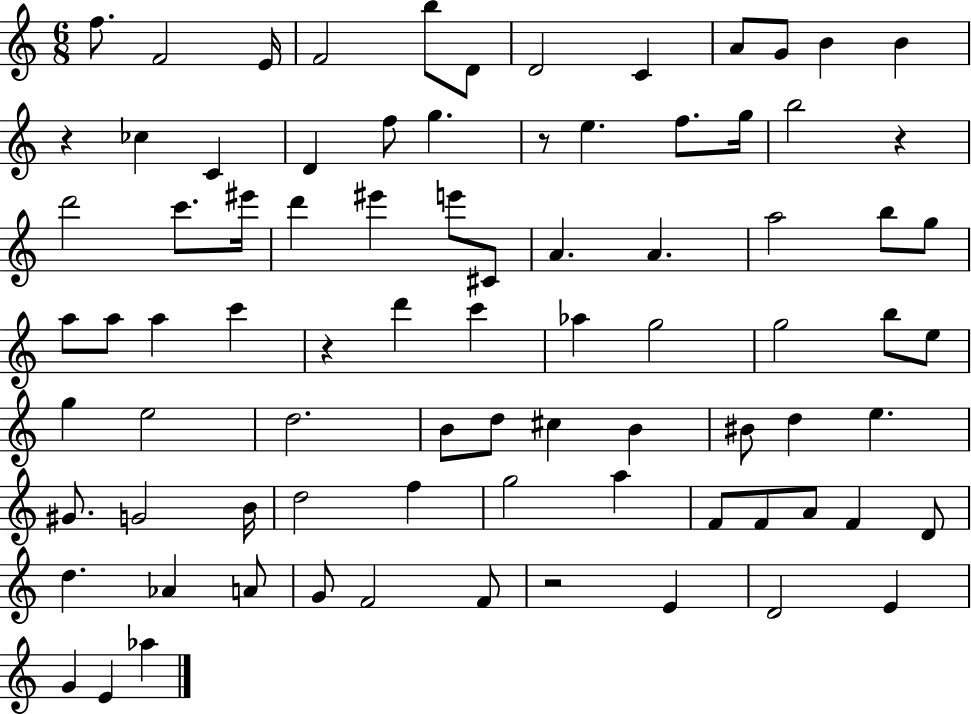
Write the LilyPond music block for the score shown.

{
  \clef treble
  \numericTimeSignature
  \time 6/8
  \key c \major
  f''8. f'2 e'16 | f'2 b''8 d'8 | d'2 c'4 | a'8 g'8 b'4 b'4 | \break r4 ces''4 c'4 | d'4 f''8 g''4. | r8 e''4. f''8. g''16 | b''2 r4 | \break d'''2 c'''8. eis'''16 | d'''4 eis'''4 e'''8 cis'8 | a'4. a'4. | a''2 b''8 g''8 | \break a''8 a''8 a''4 c'''4 | r4 d'''4 c'''4 | aes''4 g''2 | g''2 b''8 e''8 | \break g''4 e''2 | d''2. | b'8 d''8 cis''4 b'4 | bis'8 d''4 e''4. | \break gis'8. g'2 b'16 | d''2 f''4 | g''2 a''4 | f'8 f'8 a'8 f'4 d'8 | \break d''4. aes'4 a'8 | g'8 f'2 f'8 | r2 e'4 | d'2 e'4 | \break g'4 e'4 aes''4 | \bar "|."
}